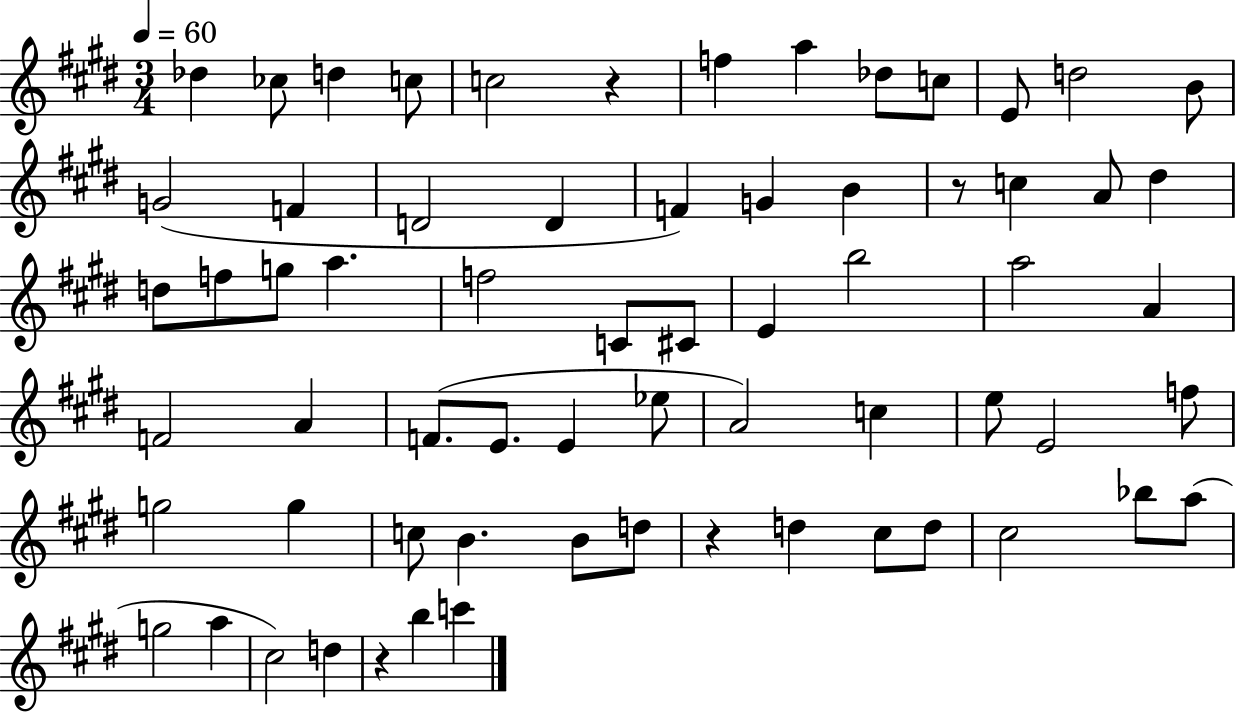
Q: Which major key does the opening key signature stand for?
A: E major